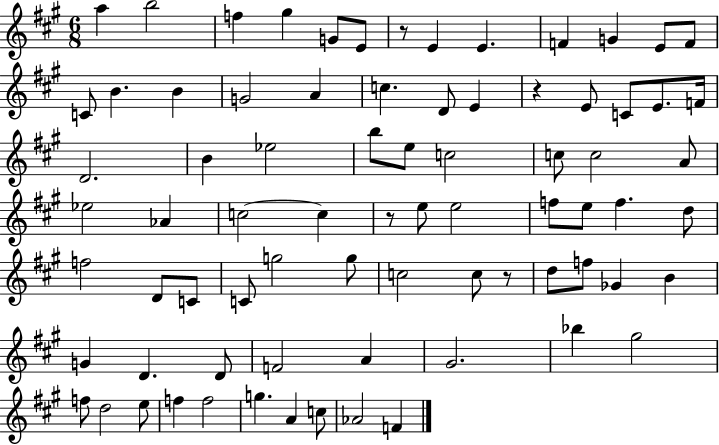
X:1
T:
M:6/8
L:1/8
K:A
a2 b4 | =f2 g2 =G E | z E2 E3 | =F2 =G2 E =F |
=C B3 B2 | =G4 A2 | =c3 D E2 | z2 E =C E3/2 =F/2 |
D6 | B2 _e4 | b e =c4 | =c =c4 A |
_e4 _A2 | =c4- =c2 | z e e4 | =f e =f3 d |
=f4 D =C | =C =g4 =g | =c4 =c z | d =f _G2 B2 |
=G2 D3 D | =F4 A2 | G6 | _b2 g4 |
=f d4 e | =f2 =f4 | =g3 A2 =c | _A4 =F2 |]